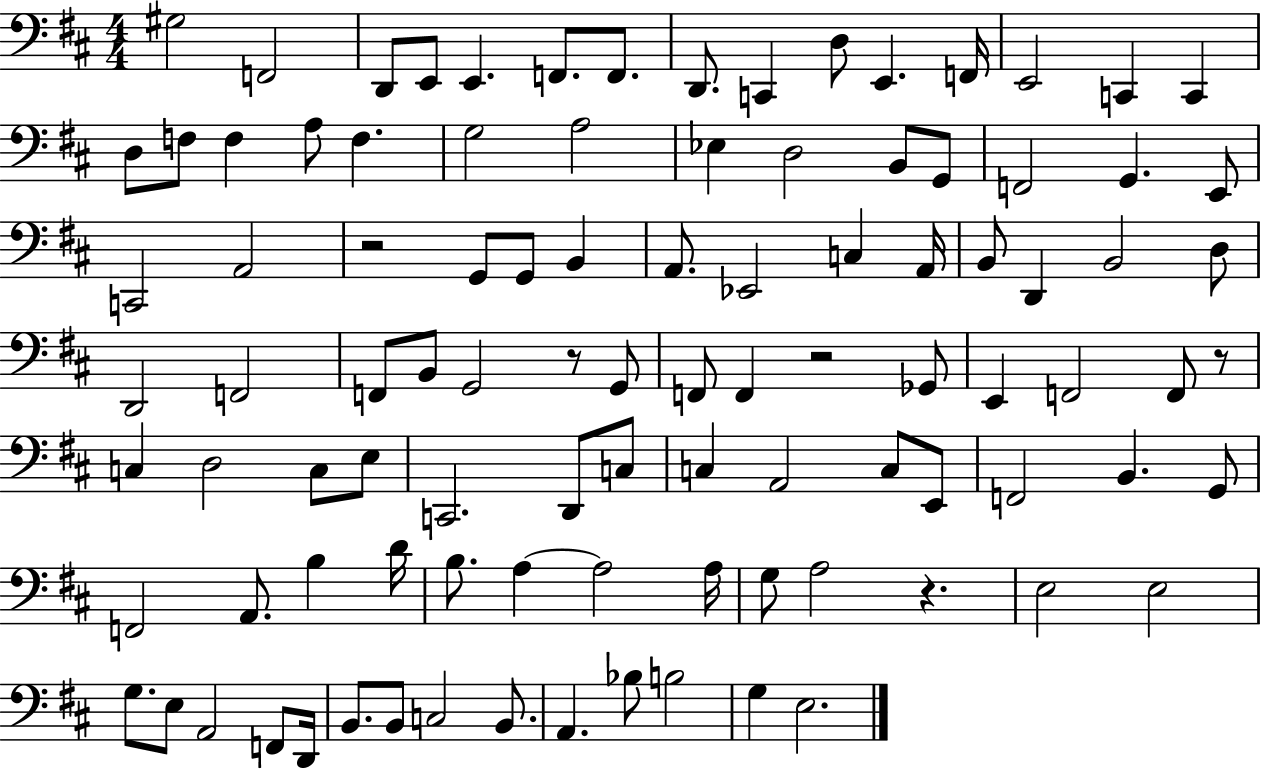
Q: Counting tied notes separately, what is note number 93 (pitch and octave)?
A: G3